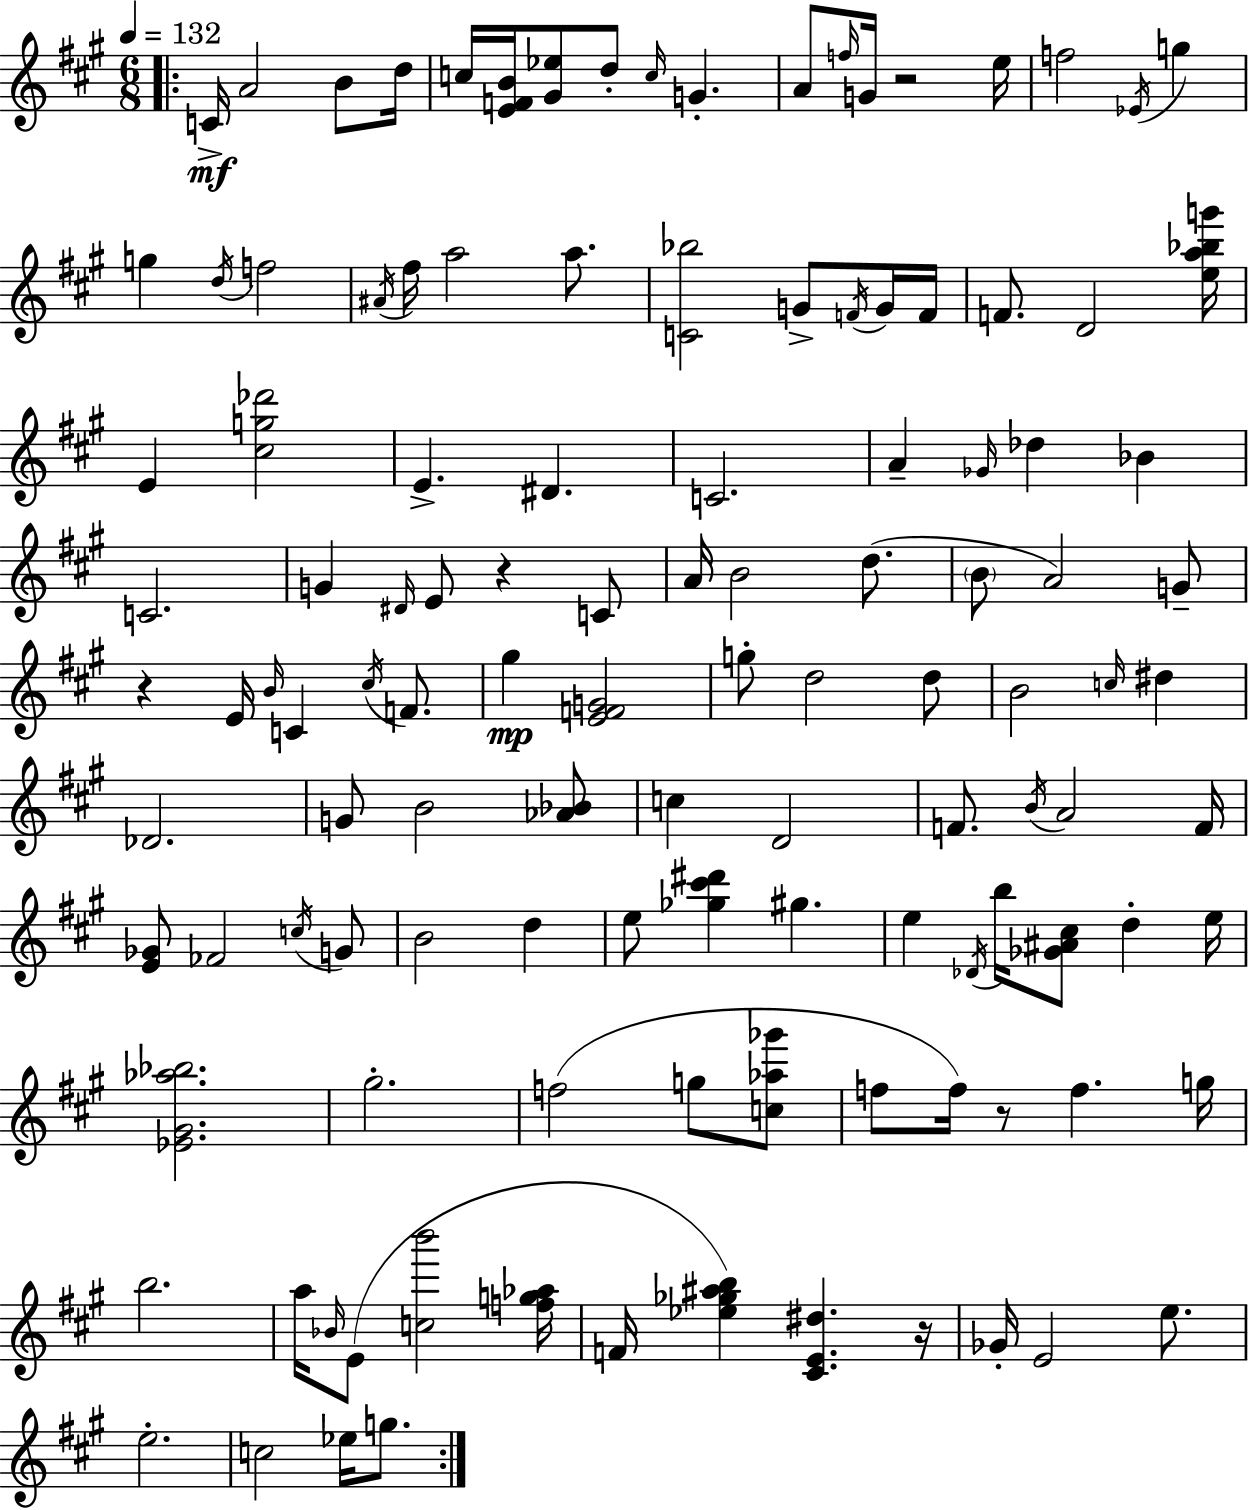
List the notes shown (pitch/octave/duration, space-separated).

C4/s A4/h B4/e D5/s C5/s [E4,F4,B4]/s [G#4,Eb5]/e D5/e {C5/s} G4/q. A4/e {F5/s} G4/s R/h E5/s F5/h {Eb4/s} G5/q G5/q {D5/s} F5/h {A#4/s} F#5/s A5/h A5/e. [C4,Bb5]/h G4/e {F4/s} G4/s F4/s F4/e. D4/h [E5,A5,Bb5,G6]/s E4/q [C#5,G5,Db6]/h E4/q. D#4/q. C4/h. A4/q {Gb4/s} Db5/q Bb4/q C4/h. G4/q {D#4/s} E4/e R/q C4/e A4/s B4/h D5/e. B4/e A4/h G4/e R/q E4/s {B4/s} C4/q {C#5/s} F4/e. G#5/q [E4,F4,G4]/h G5/e D5/h D5/e B4/h {C5/s} D#5/q Db4/h. G4/e B4/h [Ab4,Bb4]/e C5/q D4/h F4/e. {B4/s} A4/h F4/s [E4,Gb4]/e Fb4/h {C5/s} G4/e B4/h D5/q E5/e [Gb5,C#6,D#6]/q G#5/q. E5/q {Db4/s} B5/s [Gb4,A#4,C#5]/e D5/q E5/s [Eb4,G#4,Ab5,Bb5]/h. G#5/h. F5/h G5/e [C5,Ab5,Gb6]/e F5/e F5/s R/e F5/q. G5/s B5/h. A5/s {Bb4/s} E4/e [C5,B6]/h [F5,G5,Ab5]/s F4/s [Eb5,Gb5,A#5,B5]/q [C#4,E4,D#5]/q. R/s Gb4/s E4/h E5/e. E5/h. C5/h Eb5/s G5/e.